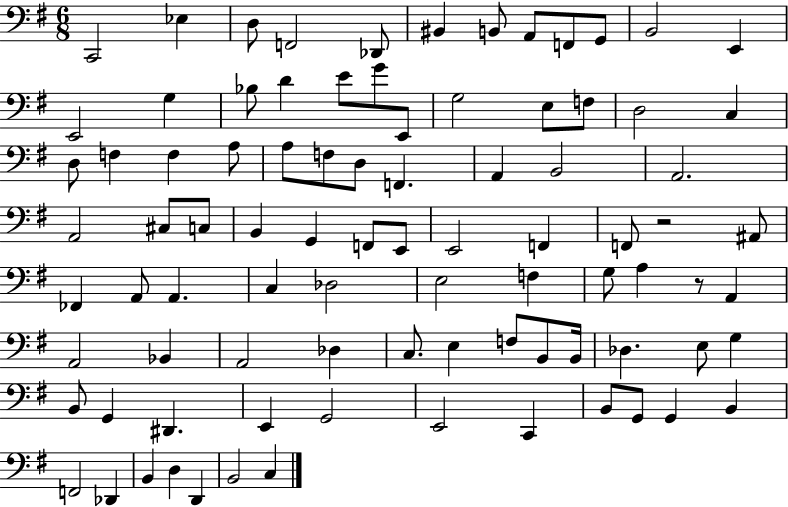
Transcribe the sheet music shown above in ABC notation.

X:1
T:
M:6/8
L:1/8
K:G clef=bass
C,,4 _E,2 | D, =F,,4 _D,, | ^B,,2 =B,, A,, =F,, G,, | B,,4 E,,2 |
E,,4 G,2 | _B, D2 E G E,, | G,4 E, =F, | D,4 C,2 |
D, =F,2 =F,2 A, | A, =F, D, =F,,3 | A,,2 B,,4 | A,,6 |
A,,4 ^C, =C, | B,,2 G,,2 =F,, E,, | E,,4 =F,,2 | =F,, z4 ^A,, |
_F,,2 A,, A,,3 | C,2 _D,4 | E,4 =F,2 | G, A,2 z A,,2 |
A,,4 _B,,2 | A,,4 _D,2 | C,3/2 E,2 =F, B,, B,,/2 | _D,3 E, G,2 |
B,, G,,2 ^D,,3 | E,,2 G,,4 | E,,4 C,,2 | B,, G,, G,,2 B,,2 |
=F,,4 _D,,2 | B,,2 D,2 D,,2 | B,,4 C,2 |]